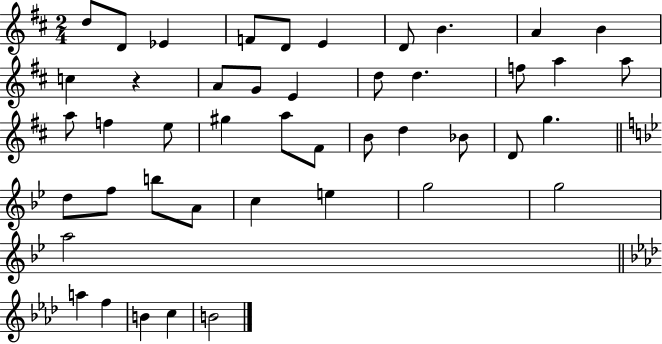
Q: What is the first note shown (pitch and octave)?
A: D5